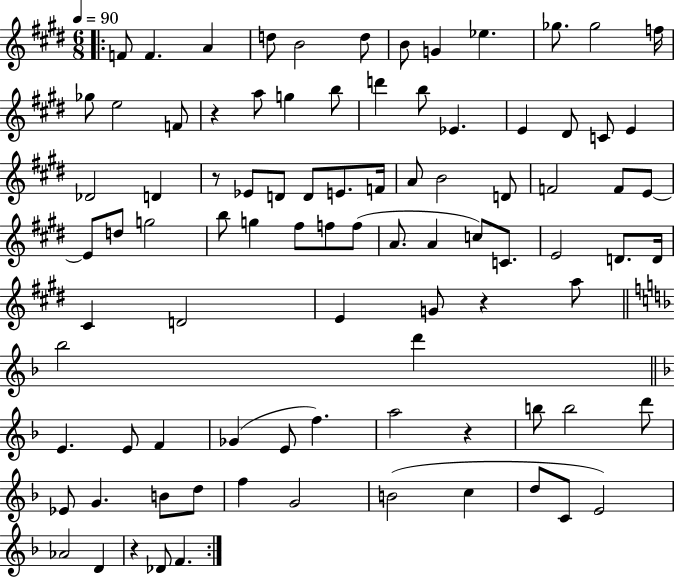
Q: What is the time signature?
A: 6/8